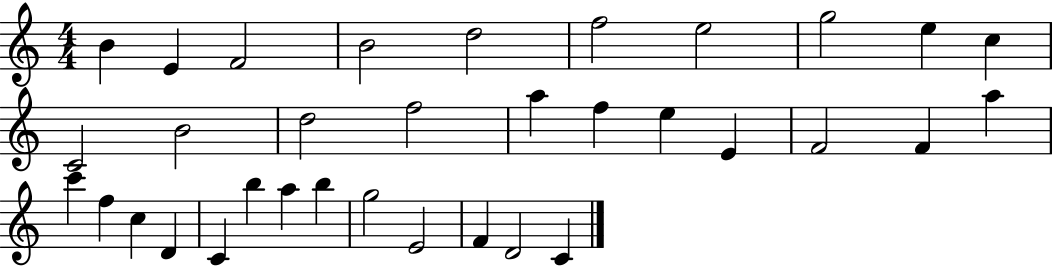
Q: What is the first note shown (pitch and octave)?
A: B4